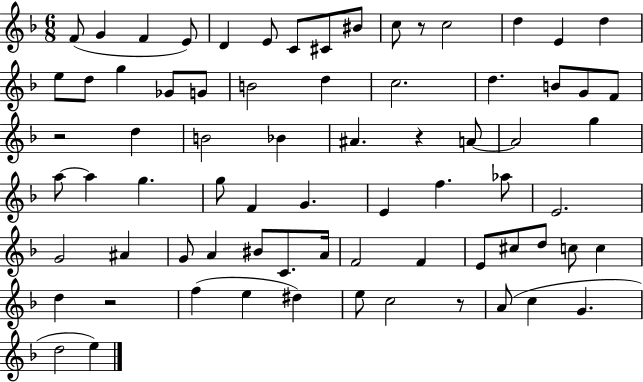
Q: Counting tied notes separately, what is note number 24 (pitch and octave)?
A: B4